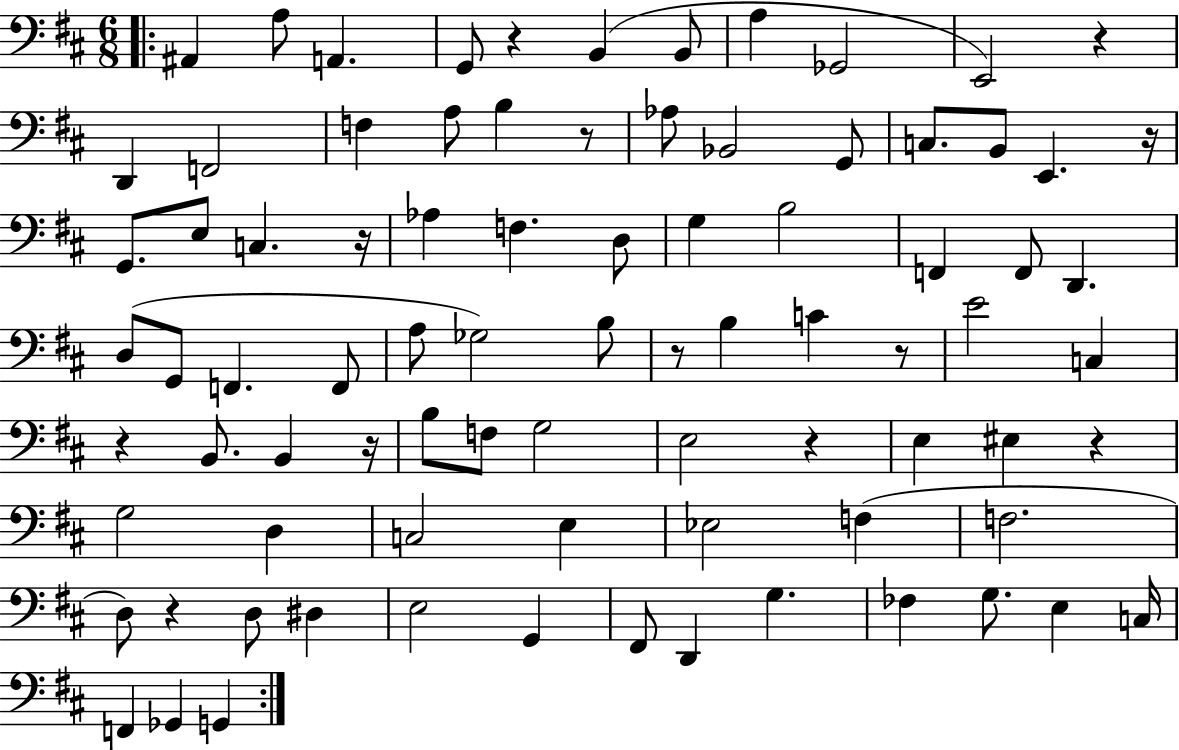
A#2/q A3/e A2/q. G2/e R/q B2/q B2/e A3/q Gb2/h E2/h R/q D2/q F2/h F3/q A3/e B3/q R/e Ab3/e Bb2/h G2/e C3/e. B2/e E2/q. R/s G2/e. E3/e C3/q. R/s Ab3/q F3/q. D3/e G3/q B3/h F2/q F2/e D2/q. D3/e G2/e F2/q. F2/e A3/e Gb3/h B3/e R/e B3/q C4/q R/e E4/h C3/q R/q B2/e. B2/q R/s B3/e F3/e G3/h E3/h R/q E3/q E#3/q R/q G3/h D3/q C3/h E3/q Eb3/h F3/q F3/h. D3/e R/q D3/e D#3/q E3/h G2/q F#2/e D2/q G3/q. Fb3/q G3/e. E3/q C3/s F2/q Gb2/q G2/q